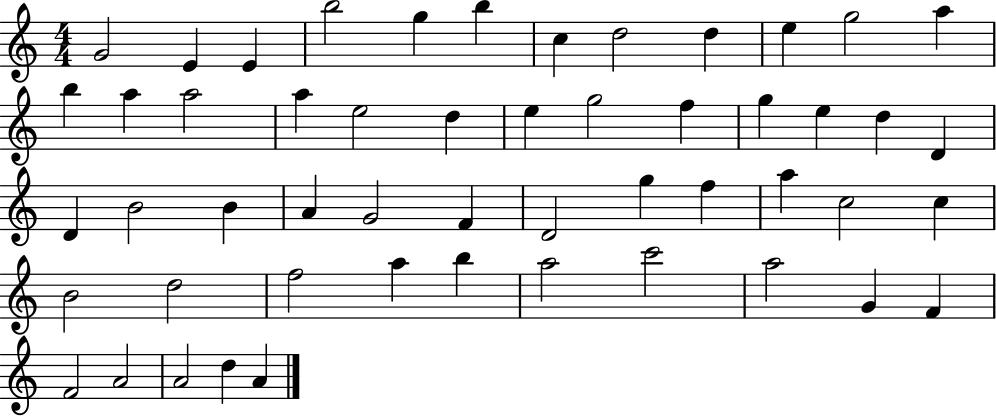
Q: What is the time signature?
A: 4/4